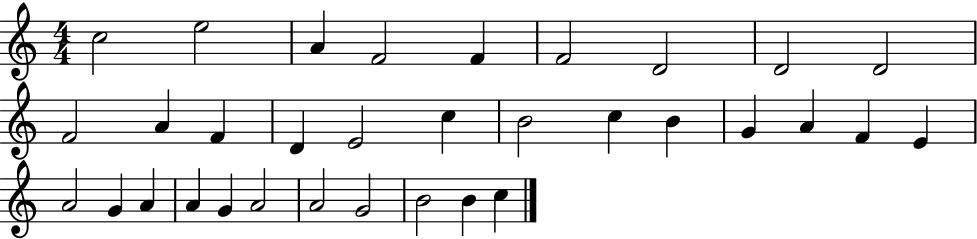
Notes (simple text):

C5/h E5/h A4/q F4/h F4/q F4/h D4/h D4/h D4/h F4/h A4/q F4/q D4/q E4/h C5/q B4/h C5/q B4/q G4/q A4/q F4/q E4/q A4/h G4/q A4/q A4/q G4/q A4/h A4/h G4/h B4/h B4/q C5/q